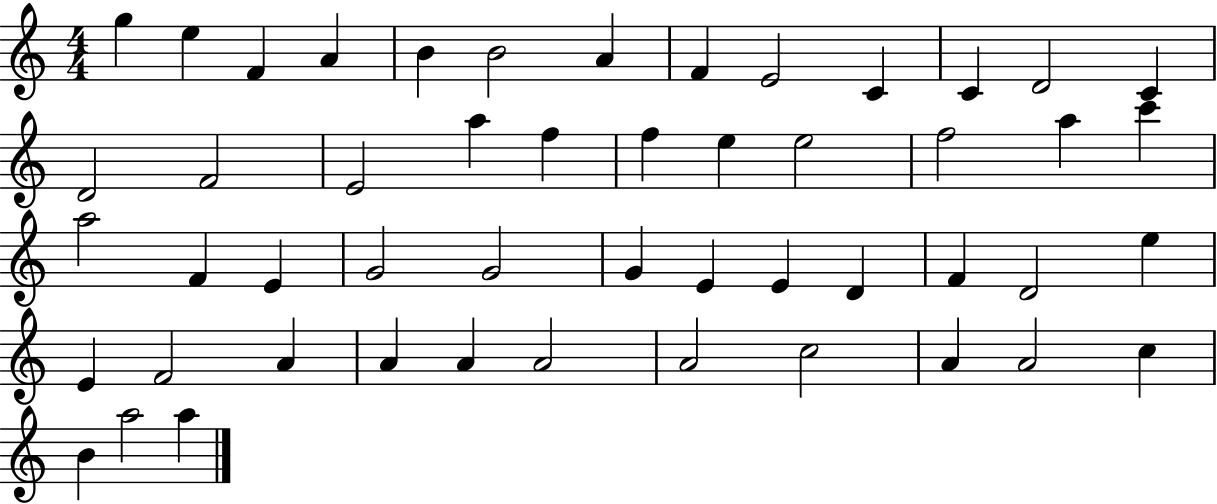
{
  \clef treble
  \numericTimeSignature
  \time 4/4
  \key c \major
  g''4 e''4 f'4 a'4 | b'4 b'2 a'4 | f'4 e'2 c'4 | c'4 d'2 c'4 | \break d'2 f'2 | e'2 a''4 f''4 | f''4 e''4 e''2 | f''2 a''4 c'''4 | \break a''2 f'4 e'4 | g'2 g'2 | g'4 e'4 e'4 d'4 | f'4 d'2 e''4 | \break e'4 f'2 a'4 | a'4 a'4 a'2 | a'2 c''2 | a'4 a'2 c''4 | \break b'4 a''2 a''4 | \bar "|."
}